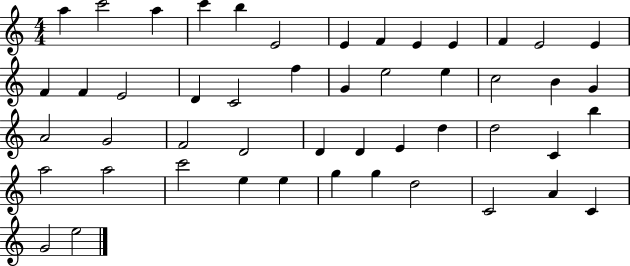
{
  \clef treble
  \numericTimeSignature
  \time 4/4
  \key c \major
  a''4 c'''2 a''4 | c'''4 b''4 e'2 | e'4 f'4 e'4 e'4 | f'4 e'2 e'4 | \break f'4 f'4 e'2 | d'4 c'2 f''4 | g'4 e''2 e''4 | c''2 b'4 g'4 | \break a'2 g'2 | f'2 d'2 | d'4 d'4 e'4 d''4 | d''2 c'4 b''4 | \break a''2 a''2 | c'''2 e''4 e''4 | g''4 g''4 d''2 | c'2 a'4 c'4 | \break g'2 e''2 | \bar "|."
}